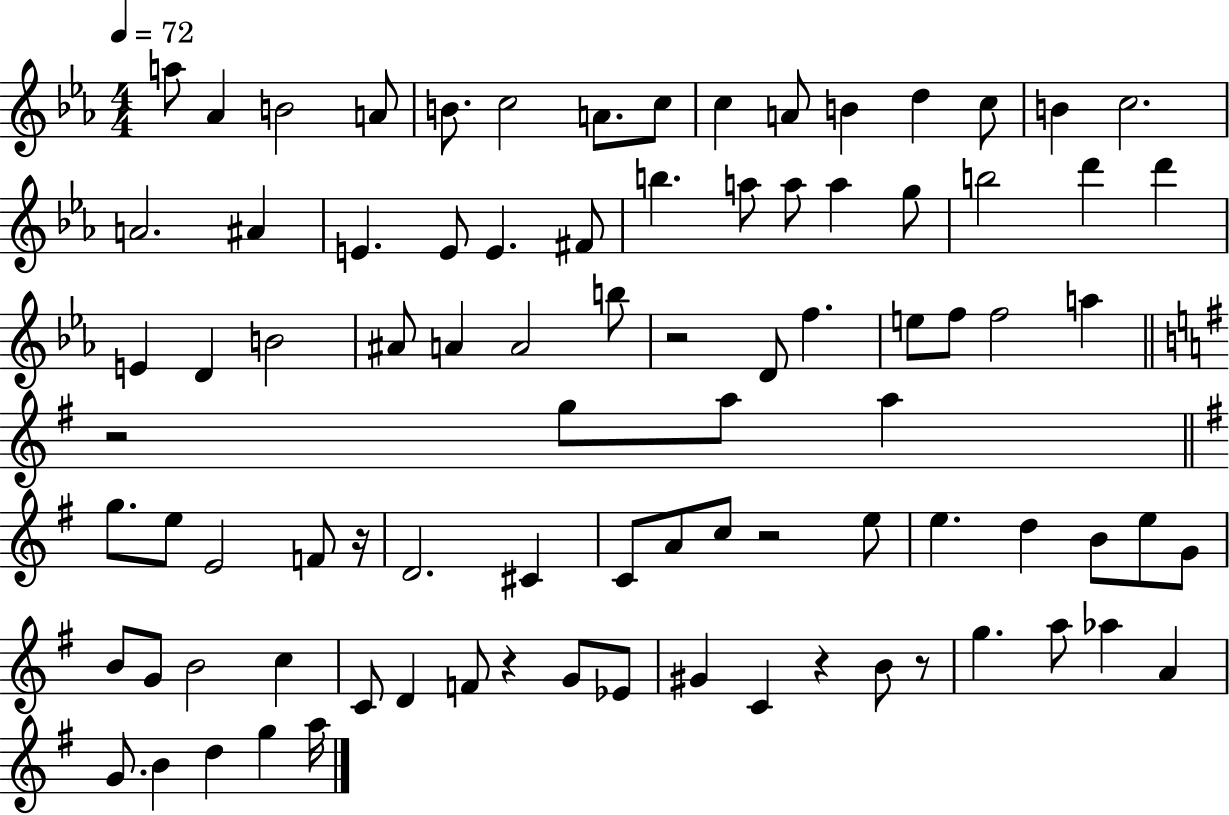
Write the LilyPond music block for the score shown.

{
  \clef treble
  \numericTimeSignature
  \time 4/4
  \key ees \major
  \tempo 4 = 72
  a''8 aes'4 b'2 a'8 | b'8. c''2 a'8. c''8 | c''4 a'8 b'4 d''4 c''8 | b'4 c''2. | \break a'2. ais'4 | e'4. e'8 e'4. fis'8 | b''4. a''8 a''8 a''4 g''8 | b''2 d'''4 d'''4 | \break e'4 d'4 b'2 | ais'8 a'4 a'2 b''8 | r2 d'8 f''4. | e''8 f''8 f''2 a''4 | \break \bar "||" \break \key e \minor r2 g''8 a''8 a''4 | \bar "||" \break \key e \minor g''8. e''8 e'2 f'8 r16 | d'2. cis'4 | c'8 a'8 c''8 r2 e''8 | e''4. d''4 b'8 e''8 g'8 | \break b'8 g'8 b'2 c''4 | c'8 d'4 f'8 r4 g'8 ees'8 | gis'4 c'4 r4 b'8 r8 | g''4. a''8 aes''4 a'4 | \break g'8. b'4 d''4 g''4 a''16 | \bar "|."
}